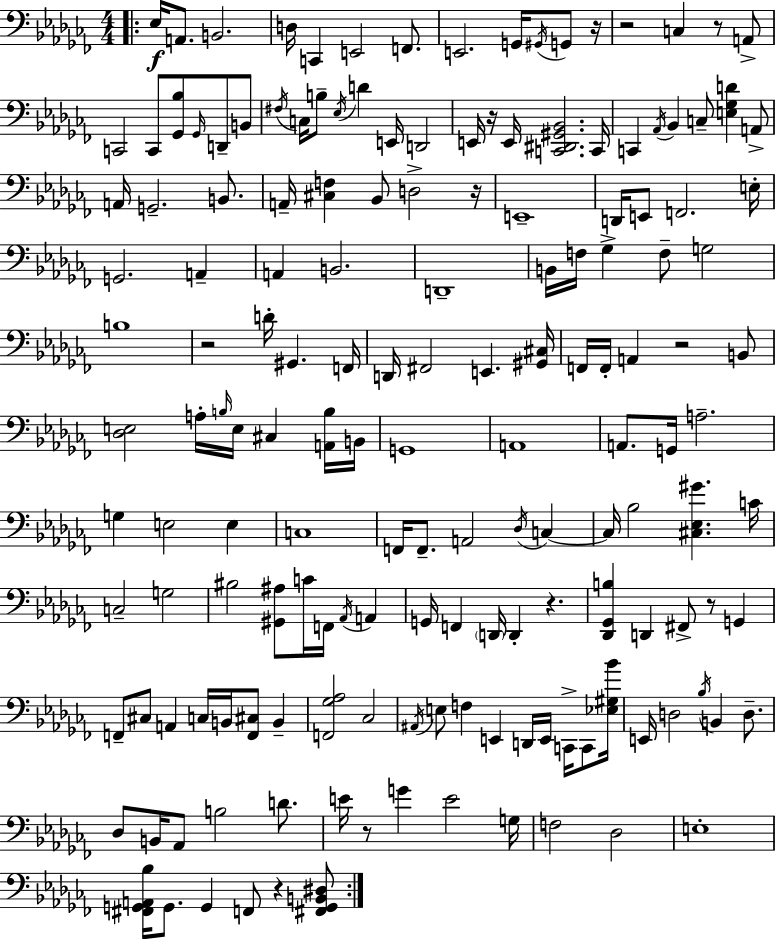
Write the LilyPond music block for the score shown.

{
  \clef bass
  \numericTimeSignature
  \time 4/4
  \key aes \minor
  \repeat volta 2 { \bar ".|:" ees16\f a,8. b,2. | d16 c,4 e,2 f,8. | e,2. g,16 \acciaccatura { gis,16 } g,8 r16 | r2 c4 r8 a,8-> | \break c,2 c,8 <ges, bes>8 \grace { ges,16 } d,8-- b,8 | \acciaccatura { fis16 } c16 b8-- \acciaccatura { ees16 } d'4 e,16 d,2 | e,16 r16 e,16 <c, dis, gis, bes,>2. c,16 | c,4 \acciaccatura { aes,16 } bes,4 c8-- <e ges d'>4 a,8-> | \break a,16 g,2.-- b,8. | a,16-- <cis f>4 bes,8 d2-> r16 | e,1-- | d,16 e,8 f,2. e16-. | \break g,2. a,4-- | a,4 b,2. | d,1-- | b,16 f16 ges4-> f8-- g2 | \break b1 | r2 d'16-. gis,4. f,16 | d,16 fis,2 e,4. <gis, cis>16 | f,16 f,16-. a,4 r2 b,8 | \break <des e>2 a16-. \grace { b16 } e16 cis4 <a, b>16 b,16 | g,1 | a,1 | a,8. g,16 a2.-- | \break g4 e2 e4 | c1 | f,16 f,8.-- a,2 \acciaccatura { des16 } c4~ | c16 bes2 <cis ees gis'>4. c'16 | \break c2-- g2 | bis2 <gis, ais>8 c'16 f,16 \acciaccatura { aes,16 } a,4 | g,16 f,4 \parenthesize d,16 d,4-. r4. | <des, ges, b>4 d,4 fis,8-> r8 g,4 | \break f,8-- cis8 a,4 c16 b,16 <f, cis>8 b,4-- | <f, ges aes>2 ces2 | \acciaccatura { ais,16 } e8 f4 e,4 d,16 e,16 c,16-> c,8 <ees gis bes'>16 | e,16 d2 \acciaccatura { bes16 } b,4 d8.-- | \break des8 b,16 aes,8 b2 d'8. | e'16 r8 g'4 e'2 g16 | f2 des2 | e1-. | \break <fis, g, a, bes>16 g,8. g,4 f,8 r4 <fis, g, b, dis>8 | }
}